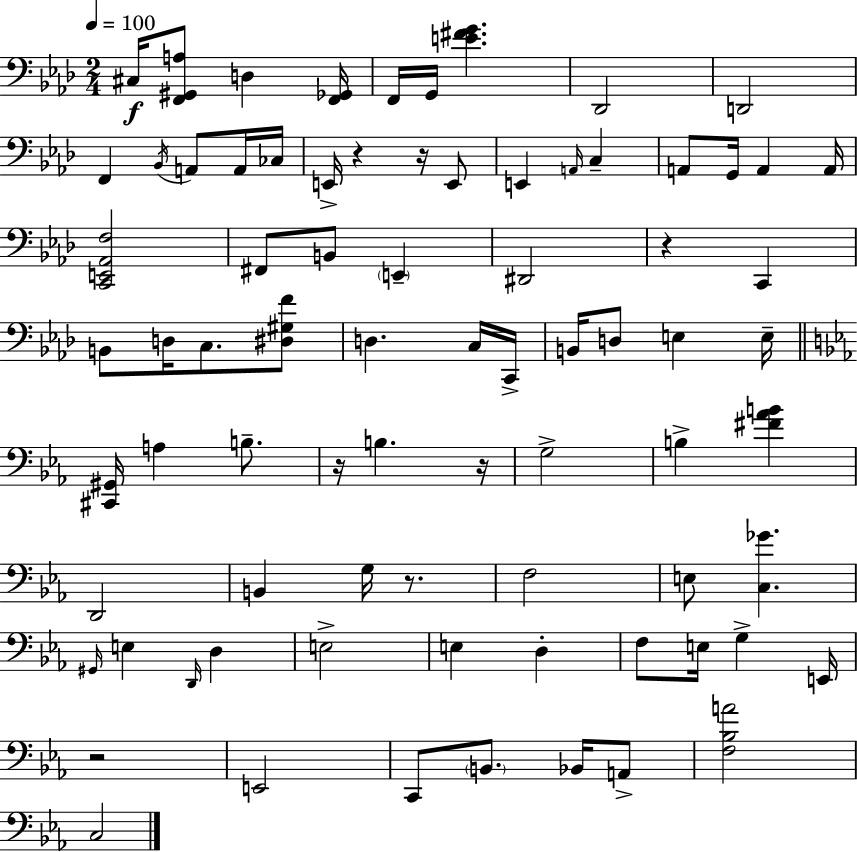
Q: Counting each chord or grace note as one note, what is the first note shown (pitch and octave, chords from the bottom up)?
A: C#3